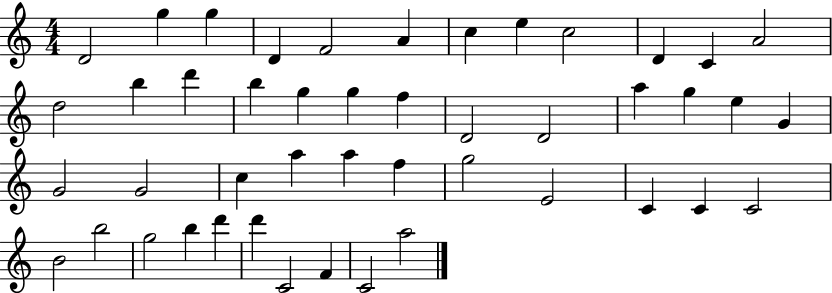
{
  \clef treble
  \numericTimeSignature
  \time 4/4
  \key c \major
  d'2 g''4 g''4 | d'4 f'2 a'4 | c''4 e''4 c''2 | d'4 c'4 a'2 | \break d''2 b''4 d'''4 | b''4 g''4 g''4 f''4 | d'2 d'2 | a''4 g''4 e''4 g'4 | \break g'2 g'2 | c''4 a''4 a''4 f''4 | g''2 e'2 | c'4 c'4 c'2 | \break b'2 b''2 | g''2 b''4 d'''4 | d'''4 c'2 f'4 | c'2 a''2 | \break \bar "|."
}